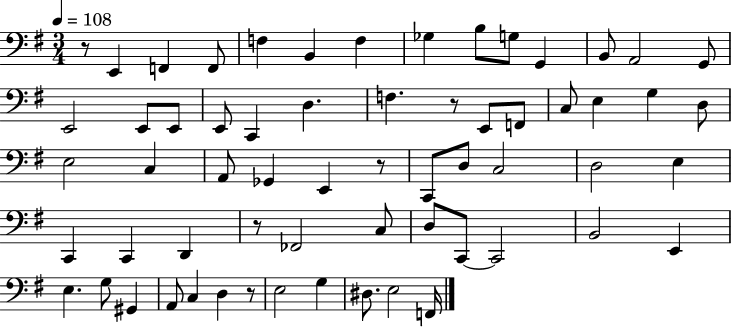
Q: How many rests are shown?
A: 5